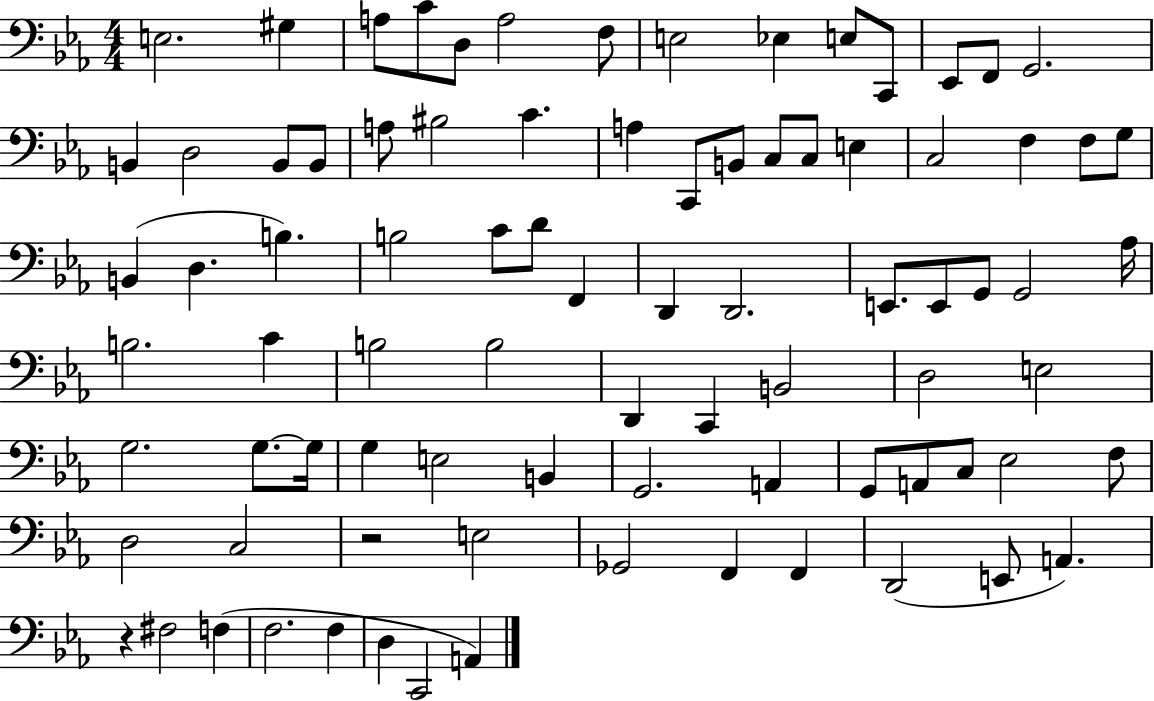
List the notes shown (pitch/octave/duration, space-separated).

E3/h. G#3/q A3/e C4/e D3/e A3/h F3/e E3/h Eb3/q E3/e C2/e Eb2/e F2/e G2/h. B2/q D3/h B2/e B2/e A3/e B#3/h C4/q. A3/q C2/e B2/e C3/e C3/e E3/q C3/h F3/q F3/e G3/e B2/q D3/q. B3/q. B3/h C4/e D4/e F2/q D2/q D2/h. E2/e. E2/e G2/e G2/h Ab3/s B3/h. C4/q B3/h B3/h D2/q C2/q B2/h D3/h E3/h G3/h. G3/e. G3/s G3/q E3/h B2/q G2/h. A2/q G2/e A2/e C3/e Eb3/h F3/e D3/h C3/h R/h E3/h Gb2/h F2/q F2/q D2/h E2/e A2/q. R/q F#3/h F3/q F3/h. F3/q D3/q C2/h A2/q